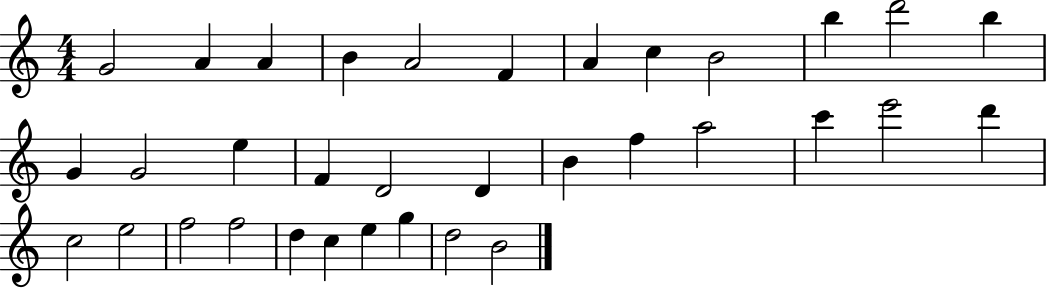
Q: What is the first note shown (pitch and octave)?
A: G4